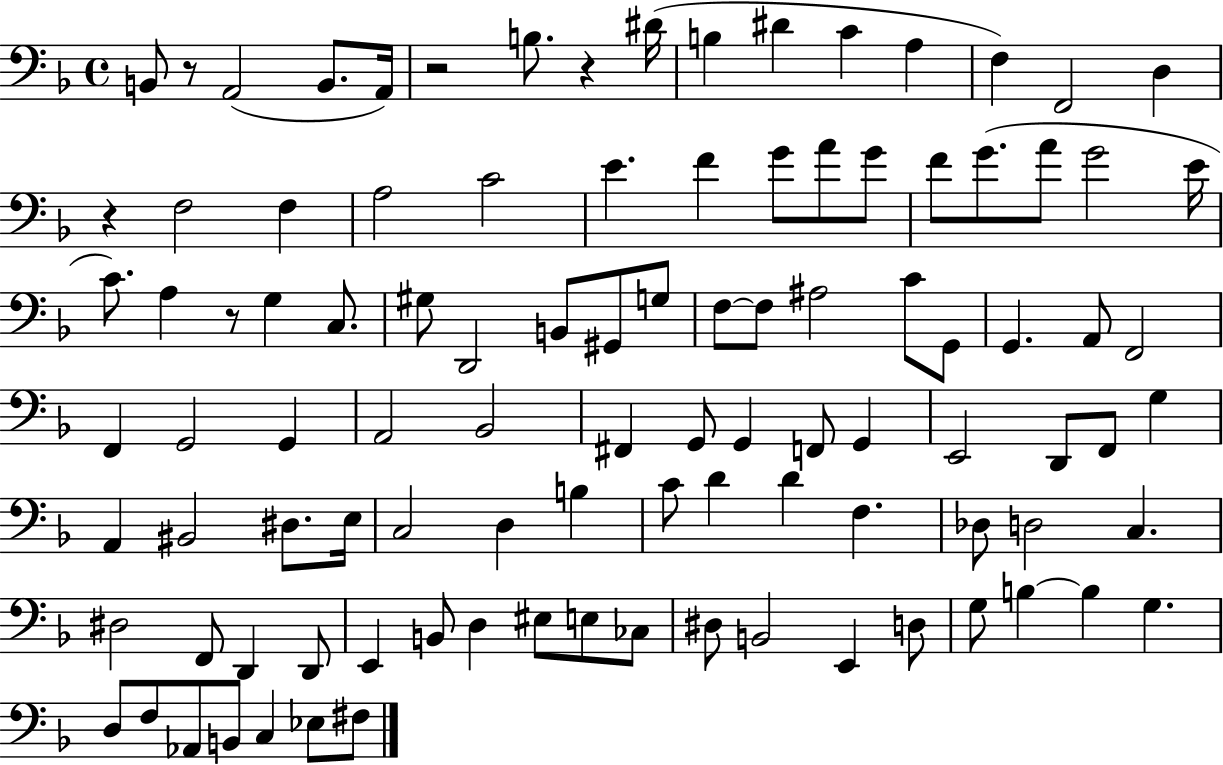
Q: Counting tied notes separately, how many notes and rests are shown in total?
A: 102